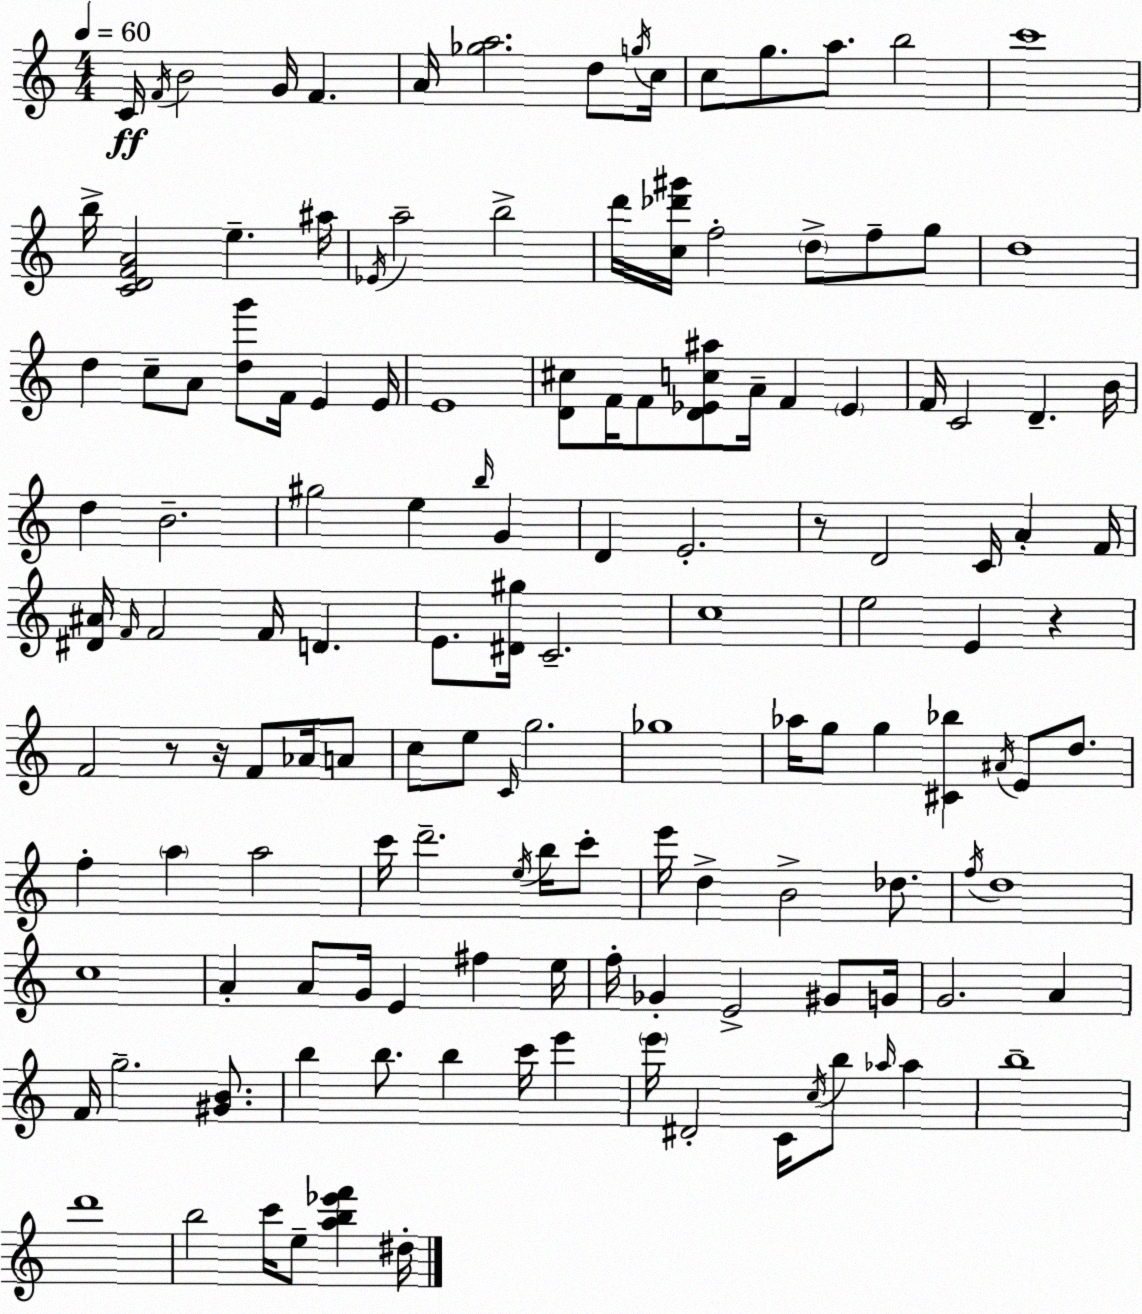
X:1
T:
M:4/4
L:1/8
Q:1/4=60
K:C
!ff!C/2 {/F/2} B4 G/2 F3 | A/2 [_ga]6 d {/=g/2} c/2 | c g3/2 a3/2 b4 | c'8 |
!accent!b/2 [CDFA]4 !tenuto!e3 ^a/2 | {/_E/2} !tenuto!a4 !accent!b4 | d'/2 [c_d'^g']/2 .f4 !accent!=d !tenuto!f =g | d8 |
d2 !tenuto!c A [dg'] F/2 E2 E/2 | E8 | [D^c] F/2 F [D_E=c^a] !tenuto!=A/2 F2 _E2 | F/2 C4 !tenuto!D3 B/2 |
d2 !tenuto!B6 | ^g4 e2 {b/2} =G2 | D2 .E6 | z D4 C/2 .A2 F/2 |
[^D^A]/2 {F/2} F4 F/2 =D3 | E3/2 [^D^g]/2 !tenuto!C6 | c8 | e4 E2 z2 |
F4 z z/2 F _A/2 =A | c e {C/2} g6 | _g8 | _a/2 g g2 [^C_b]2 {/^A/2} E d3/2 |
.f2 a2 a4 | c'/2 !tenuto!d'6 {/e/2} b/2 .c' | e'/2 !accent!d2 !accent!B4 _d3/2 | {/f/2} d8 |
c8 | .A2 A G/2 E2 ^f2 e/2 | .f/2 ._G2 !accent!E4 ^G =G/2 | G6 A2 |
F/2 !tenuto!g6 [^GB]3/2 | b2 b3/2 b2 c'/2 e'2 | e'/2 .^D4 C/2 {/c/2} b {_a/2} _a2 | !tenuto!b8 |
d'8 | b4 c'/2 !tenuto!e [ab_e'f']2 .^d/2 |]